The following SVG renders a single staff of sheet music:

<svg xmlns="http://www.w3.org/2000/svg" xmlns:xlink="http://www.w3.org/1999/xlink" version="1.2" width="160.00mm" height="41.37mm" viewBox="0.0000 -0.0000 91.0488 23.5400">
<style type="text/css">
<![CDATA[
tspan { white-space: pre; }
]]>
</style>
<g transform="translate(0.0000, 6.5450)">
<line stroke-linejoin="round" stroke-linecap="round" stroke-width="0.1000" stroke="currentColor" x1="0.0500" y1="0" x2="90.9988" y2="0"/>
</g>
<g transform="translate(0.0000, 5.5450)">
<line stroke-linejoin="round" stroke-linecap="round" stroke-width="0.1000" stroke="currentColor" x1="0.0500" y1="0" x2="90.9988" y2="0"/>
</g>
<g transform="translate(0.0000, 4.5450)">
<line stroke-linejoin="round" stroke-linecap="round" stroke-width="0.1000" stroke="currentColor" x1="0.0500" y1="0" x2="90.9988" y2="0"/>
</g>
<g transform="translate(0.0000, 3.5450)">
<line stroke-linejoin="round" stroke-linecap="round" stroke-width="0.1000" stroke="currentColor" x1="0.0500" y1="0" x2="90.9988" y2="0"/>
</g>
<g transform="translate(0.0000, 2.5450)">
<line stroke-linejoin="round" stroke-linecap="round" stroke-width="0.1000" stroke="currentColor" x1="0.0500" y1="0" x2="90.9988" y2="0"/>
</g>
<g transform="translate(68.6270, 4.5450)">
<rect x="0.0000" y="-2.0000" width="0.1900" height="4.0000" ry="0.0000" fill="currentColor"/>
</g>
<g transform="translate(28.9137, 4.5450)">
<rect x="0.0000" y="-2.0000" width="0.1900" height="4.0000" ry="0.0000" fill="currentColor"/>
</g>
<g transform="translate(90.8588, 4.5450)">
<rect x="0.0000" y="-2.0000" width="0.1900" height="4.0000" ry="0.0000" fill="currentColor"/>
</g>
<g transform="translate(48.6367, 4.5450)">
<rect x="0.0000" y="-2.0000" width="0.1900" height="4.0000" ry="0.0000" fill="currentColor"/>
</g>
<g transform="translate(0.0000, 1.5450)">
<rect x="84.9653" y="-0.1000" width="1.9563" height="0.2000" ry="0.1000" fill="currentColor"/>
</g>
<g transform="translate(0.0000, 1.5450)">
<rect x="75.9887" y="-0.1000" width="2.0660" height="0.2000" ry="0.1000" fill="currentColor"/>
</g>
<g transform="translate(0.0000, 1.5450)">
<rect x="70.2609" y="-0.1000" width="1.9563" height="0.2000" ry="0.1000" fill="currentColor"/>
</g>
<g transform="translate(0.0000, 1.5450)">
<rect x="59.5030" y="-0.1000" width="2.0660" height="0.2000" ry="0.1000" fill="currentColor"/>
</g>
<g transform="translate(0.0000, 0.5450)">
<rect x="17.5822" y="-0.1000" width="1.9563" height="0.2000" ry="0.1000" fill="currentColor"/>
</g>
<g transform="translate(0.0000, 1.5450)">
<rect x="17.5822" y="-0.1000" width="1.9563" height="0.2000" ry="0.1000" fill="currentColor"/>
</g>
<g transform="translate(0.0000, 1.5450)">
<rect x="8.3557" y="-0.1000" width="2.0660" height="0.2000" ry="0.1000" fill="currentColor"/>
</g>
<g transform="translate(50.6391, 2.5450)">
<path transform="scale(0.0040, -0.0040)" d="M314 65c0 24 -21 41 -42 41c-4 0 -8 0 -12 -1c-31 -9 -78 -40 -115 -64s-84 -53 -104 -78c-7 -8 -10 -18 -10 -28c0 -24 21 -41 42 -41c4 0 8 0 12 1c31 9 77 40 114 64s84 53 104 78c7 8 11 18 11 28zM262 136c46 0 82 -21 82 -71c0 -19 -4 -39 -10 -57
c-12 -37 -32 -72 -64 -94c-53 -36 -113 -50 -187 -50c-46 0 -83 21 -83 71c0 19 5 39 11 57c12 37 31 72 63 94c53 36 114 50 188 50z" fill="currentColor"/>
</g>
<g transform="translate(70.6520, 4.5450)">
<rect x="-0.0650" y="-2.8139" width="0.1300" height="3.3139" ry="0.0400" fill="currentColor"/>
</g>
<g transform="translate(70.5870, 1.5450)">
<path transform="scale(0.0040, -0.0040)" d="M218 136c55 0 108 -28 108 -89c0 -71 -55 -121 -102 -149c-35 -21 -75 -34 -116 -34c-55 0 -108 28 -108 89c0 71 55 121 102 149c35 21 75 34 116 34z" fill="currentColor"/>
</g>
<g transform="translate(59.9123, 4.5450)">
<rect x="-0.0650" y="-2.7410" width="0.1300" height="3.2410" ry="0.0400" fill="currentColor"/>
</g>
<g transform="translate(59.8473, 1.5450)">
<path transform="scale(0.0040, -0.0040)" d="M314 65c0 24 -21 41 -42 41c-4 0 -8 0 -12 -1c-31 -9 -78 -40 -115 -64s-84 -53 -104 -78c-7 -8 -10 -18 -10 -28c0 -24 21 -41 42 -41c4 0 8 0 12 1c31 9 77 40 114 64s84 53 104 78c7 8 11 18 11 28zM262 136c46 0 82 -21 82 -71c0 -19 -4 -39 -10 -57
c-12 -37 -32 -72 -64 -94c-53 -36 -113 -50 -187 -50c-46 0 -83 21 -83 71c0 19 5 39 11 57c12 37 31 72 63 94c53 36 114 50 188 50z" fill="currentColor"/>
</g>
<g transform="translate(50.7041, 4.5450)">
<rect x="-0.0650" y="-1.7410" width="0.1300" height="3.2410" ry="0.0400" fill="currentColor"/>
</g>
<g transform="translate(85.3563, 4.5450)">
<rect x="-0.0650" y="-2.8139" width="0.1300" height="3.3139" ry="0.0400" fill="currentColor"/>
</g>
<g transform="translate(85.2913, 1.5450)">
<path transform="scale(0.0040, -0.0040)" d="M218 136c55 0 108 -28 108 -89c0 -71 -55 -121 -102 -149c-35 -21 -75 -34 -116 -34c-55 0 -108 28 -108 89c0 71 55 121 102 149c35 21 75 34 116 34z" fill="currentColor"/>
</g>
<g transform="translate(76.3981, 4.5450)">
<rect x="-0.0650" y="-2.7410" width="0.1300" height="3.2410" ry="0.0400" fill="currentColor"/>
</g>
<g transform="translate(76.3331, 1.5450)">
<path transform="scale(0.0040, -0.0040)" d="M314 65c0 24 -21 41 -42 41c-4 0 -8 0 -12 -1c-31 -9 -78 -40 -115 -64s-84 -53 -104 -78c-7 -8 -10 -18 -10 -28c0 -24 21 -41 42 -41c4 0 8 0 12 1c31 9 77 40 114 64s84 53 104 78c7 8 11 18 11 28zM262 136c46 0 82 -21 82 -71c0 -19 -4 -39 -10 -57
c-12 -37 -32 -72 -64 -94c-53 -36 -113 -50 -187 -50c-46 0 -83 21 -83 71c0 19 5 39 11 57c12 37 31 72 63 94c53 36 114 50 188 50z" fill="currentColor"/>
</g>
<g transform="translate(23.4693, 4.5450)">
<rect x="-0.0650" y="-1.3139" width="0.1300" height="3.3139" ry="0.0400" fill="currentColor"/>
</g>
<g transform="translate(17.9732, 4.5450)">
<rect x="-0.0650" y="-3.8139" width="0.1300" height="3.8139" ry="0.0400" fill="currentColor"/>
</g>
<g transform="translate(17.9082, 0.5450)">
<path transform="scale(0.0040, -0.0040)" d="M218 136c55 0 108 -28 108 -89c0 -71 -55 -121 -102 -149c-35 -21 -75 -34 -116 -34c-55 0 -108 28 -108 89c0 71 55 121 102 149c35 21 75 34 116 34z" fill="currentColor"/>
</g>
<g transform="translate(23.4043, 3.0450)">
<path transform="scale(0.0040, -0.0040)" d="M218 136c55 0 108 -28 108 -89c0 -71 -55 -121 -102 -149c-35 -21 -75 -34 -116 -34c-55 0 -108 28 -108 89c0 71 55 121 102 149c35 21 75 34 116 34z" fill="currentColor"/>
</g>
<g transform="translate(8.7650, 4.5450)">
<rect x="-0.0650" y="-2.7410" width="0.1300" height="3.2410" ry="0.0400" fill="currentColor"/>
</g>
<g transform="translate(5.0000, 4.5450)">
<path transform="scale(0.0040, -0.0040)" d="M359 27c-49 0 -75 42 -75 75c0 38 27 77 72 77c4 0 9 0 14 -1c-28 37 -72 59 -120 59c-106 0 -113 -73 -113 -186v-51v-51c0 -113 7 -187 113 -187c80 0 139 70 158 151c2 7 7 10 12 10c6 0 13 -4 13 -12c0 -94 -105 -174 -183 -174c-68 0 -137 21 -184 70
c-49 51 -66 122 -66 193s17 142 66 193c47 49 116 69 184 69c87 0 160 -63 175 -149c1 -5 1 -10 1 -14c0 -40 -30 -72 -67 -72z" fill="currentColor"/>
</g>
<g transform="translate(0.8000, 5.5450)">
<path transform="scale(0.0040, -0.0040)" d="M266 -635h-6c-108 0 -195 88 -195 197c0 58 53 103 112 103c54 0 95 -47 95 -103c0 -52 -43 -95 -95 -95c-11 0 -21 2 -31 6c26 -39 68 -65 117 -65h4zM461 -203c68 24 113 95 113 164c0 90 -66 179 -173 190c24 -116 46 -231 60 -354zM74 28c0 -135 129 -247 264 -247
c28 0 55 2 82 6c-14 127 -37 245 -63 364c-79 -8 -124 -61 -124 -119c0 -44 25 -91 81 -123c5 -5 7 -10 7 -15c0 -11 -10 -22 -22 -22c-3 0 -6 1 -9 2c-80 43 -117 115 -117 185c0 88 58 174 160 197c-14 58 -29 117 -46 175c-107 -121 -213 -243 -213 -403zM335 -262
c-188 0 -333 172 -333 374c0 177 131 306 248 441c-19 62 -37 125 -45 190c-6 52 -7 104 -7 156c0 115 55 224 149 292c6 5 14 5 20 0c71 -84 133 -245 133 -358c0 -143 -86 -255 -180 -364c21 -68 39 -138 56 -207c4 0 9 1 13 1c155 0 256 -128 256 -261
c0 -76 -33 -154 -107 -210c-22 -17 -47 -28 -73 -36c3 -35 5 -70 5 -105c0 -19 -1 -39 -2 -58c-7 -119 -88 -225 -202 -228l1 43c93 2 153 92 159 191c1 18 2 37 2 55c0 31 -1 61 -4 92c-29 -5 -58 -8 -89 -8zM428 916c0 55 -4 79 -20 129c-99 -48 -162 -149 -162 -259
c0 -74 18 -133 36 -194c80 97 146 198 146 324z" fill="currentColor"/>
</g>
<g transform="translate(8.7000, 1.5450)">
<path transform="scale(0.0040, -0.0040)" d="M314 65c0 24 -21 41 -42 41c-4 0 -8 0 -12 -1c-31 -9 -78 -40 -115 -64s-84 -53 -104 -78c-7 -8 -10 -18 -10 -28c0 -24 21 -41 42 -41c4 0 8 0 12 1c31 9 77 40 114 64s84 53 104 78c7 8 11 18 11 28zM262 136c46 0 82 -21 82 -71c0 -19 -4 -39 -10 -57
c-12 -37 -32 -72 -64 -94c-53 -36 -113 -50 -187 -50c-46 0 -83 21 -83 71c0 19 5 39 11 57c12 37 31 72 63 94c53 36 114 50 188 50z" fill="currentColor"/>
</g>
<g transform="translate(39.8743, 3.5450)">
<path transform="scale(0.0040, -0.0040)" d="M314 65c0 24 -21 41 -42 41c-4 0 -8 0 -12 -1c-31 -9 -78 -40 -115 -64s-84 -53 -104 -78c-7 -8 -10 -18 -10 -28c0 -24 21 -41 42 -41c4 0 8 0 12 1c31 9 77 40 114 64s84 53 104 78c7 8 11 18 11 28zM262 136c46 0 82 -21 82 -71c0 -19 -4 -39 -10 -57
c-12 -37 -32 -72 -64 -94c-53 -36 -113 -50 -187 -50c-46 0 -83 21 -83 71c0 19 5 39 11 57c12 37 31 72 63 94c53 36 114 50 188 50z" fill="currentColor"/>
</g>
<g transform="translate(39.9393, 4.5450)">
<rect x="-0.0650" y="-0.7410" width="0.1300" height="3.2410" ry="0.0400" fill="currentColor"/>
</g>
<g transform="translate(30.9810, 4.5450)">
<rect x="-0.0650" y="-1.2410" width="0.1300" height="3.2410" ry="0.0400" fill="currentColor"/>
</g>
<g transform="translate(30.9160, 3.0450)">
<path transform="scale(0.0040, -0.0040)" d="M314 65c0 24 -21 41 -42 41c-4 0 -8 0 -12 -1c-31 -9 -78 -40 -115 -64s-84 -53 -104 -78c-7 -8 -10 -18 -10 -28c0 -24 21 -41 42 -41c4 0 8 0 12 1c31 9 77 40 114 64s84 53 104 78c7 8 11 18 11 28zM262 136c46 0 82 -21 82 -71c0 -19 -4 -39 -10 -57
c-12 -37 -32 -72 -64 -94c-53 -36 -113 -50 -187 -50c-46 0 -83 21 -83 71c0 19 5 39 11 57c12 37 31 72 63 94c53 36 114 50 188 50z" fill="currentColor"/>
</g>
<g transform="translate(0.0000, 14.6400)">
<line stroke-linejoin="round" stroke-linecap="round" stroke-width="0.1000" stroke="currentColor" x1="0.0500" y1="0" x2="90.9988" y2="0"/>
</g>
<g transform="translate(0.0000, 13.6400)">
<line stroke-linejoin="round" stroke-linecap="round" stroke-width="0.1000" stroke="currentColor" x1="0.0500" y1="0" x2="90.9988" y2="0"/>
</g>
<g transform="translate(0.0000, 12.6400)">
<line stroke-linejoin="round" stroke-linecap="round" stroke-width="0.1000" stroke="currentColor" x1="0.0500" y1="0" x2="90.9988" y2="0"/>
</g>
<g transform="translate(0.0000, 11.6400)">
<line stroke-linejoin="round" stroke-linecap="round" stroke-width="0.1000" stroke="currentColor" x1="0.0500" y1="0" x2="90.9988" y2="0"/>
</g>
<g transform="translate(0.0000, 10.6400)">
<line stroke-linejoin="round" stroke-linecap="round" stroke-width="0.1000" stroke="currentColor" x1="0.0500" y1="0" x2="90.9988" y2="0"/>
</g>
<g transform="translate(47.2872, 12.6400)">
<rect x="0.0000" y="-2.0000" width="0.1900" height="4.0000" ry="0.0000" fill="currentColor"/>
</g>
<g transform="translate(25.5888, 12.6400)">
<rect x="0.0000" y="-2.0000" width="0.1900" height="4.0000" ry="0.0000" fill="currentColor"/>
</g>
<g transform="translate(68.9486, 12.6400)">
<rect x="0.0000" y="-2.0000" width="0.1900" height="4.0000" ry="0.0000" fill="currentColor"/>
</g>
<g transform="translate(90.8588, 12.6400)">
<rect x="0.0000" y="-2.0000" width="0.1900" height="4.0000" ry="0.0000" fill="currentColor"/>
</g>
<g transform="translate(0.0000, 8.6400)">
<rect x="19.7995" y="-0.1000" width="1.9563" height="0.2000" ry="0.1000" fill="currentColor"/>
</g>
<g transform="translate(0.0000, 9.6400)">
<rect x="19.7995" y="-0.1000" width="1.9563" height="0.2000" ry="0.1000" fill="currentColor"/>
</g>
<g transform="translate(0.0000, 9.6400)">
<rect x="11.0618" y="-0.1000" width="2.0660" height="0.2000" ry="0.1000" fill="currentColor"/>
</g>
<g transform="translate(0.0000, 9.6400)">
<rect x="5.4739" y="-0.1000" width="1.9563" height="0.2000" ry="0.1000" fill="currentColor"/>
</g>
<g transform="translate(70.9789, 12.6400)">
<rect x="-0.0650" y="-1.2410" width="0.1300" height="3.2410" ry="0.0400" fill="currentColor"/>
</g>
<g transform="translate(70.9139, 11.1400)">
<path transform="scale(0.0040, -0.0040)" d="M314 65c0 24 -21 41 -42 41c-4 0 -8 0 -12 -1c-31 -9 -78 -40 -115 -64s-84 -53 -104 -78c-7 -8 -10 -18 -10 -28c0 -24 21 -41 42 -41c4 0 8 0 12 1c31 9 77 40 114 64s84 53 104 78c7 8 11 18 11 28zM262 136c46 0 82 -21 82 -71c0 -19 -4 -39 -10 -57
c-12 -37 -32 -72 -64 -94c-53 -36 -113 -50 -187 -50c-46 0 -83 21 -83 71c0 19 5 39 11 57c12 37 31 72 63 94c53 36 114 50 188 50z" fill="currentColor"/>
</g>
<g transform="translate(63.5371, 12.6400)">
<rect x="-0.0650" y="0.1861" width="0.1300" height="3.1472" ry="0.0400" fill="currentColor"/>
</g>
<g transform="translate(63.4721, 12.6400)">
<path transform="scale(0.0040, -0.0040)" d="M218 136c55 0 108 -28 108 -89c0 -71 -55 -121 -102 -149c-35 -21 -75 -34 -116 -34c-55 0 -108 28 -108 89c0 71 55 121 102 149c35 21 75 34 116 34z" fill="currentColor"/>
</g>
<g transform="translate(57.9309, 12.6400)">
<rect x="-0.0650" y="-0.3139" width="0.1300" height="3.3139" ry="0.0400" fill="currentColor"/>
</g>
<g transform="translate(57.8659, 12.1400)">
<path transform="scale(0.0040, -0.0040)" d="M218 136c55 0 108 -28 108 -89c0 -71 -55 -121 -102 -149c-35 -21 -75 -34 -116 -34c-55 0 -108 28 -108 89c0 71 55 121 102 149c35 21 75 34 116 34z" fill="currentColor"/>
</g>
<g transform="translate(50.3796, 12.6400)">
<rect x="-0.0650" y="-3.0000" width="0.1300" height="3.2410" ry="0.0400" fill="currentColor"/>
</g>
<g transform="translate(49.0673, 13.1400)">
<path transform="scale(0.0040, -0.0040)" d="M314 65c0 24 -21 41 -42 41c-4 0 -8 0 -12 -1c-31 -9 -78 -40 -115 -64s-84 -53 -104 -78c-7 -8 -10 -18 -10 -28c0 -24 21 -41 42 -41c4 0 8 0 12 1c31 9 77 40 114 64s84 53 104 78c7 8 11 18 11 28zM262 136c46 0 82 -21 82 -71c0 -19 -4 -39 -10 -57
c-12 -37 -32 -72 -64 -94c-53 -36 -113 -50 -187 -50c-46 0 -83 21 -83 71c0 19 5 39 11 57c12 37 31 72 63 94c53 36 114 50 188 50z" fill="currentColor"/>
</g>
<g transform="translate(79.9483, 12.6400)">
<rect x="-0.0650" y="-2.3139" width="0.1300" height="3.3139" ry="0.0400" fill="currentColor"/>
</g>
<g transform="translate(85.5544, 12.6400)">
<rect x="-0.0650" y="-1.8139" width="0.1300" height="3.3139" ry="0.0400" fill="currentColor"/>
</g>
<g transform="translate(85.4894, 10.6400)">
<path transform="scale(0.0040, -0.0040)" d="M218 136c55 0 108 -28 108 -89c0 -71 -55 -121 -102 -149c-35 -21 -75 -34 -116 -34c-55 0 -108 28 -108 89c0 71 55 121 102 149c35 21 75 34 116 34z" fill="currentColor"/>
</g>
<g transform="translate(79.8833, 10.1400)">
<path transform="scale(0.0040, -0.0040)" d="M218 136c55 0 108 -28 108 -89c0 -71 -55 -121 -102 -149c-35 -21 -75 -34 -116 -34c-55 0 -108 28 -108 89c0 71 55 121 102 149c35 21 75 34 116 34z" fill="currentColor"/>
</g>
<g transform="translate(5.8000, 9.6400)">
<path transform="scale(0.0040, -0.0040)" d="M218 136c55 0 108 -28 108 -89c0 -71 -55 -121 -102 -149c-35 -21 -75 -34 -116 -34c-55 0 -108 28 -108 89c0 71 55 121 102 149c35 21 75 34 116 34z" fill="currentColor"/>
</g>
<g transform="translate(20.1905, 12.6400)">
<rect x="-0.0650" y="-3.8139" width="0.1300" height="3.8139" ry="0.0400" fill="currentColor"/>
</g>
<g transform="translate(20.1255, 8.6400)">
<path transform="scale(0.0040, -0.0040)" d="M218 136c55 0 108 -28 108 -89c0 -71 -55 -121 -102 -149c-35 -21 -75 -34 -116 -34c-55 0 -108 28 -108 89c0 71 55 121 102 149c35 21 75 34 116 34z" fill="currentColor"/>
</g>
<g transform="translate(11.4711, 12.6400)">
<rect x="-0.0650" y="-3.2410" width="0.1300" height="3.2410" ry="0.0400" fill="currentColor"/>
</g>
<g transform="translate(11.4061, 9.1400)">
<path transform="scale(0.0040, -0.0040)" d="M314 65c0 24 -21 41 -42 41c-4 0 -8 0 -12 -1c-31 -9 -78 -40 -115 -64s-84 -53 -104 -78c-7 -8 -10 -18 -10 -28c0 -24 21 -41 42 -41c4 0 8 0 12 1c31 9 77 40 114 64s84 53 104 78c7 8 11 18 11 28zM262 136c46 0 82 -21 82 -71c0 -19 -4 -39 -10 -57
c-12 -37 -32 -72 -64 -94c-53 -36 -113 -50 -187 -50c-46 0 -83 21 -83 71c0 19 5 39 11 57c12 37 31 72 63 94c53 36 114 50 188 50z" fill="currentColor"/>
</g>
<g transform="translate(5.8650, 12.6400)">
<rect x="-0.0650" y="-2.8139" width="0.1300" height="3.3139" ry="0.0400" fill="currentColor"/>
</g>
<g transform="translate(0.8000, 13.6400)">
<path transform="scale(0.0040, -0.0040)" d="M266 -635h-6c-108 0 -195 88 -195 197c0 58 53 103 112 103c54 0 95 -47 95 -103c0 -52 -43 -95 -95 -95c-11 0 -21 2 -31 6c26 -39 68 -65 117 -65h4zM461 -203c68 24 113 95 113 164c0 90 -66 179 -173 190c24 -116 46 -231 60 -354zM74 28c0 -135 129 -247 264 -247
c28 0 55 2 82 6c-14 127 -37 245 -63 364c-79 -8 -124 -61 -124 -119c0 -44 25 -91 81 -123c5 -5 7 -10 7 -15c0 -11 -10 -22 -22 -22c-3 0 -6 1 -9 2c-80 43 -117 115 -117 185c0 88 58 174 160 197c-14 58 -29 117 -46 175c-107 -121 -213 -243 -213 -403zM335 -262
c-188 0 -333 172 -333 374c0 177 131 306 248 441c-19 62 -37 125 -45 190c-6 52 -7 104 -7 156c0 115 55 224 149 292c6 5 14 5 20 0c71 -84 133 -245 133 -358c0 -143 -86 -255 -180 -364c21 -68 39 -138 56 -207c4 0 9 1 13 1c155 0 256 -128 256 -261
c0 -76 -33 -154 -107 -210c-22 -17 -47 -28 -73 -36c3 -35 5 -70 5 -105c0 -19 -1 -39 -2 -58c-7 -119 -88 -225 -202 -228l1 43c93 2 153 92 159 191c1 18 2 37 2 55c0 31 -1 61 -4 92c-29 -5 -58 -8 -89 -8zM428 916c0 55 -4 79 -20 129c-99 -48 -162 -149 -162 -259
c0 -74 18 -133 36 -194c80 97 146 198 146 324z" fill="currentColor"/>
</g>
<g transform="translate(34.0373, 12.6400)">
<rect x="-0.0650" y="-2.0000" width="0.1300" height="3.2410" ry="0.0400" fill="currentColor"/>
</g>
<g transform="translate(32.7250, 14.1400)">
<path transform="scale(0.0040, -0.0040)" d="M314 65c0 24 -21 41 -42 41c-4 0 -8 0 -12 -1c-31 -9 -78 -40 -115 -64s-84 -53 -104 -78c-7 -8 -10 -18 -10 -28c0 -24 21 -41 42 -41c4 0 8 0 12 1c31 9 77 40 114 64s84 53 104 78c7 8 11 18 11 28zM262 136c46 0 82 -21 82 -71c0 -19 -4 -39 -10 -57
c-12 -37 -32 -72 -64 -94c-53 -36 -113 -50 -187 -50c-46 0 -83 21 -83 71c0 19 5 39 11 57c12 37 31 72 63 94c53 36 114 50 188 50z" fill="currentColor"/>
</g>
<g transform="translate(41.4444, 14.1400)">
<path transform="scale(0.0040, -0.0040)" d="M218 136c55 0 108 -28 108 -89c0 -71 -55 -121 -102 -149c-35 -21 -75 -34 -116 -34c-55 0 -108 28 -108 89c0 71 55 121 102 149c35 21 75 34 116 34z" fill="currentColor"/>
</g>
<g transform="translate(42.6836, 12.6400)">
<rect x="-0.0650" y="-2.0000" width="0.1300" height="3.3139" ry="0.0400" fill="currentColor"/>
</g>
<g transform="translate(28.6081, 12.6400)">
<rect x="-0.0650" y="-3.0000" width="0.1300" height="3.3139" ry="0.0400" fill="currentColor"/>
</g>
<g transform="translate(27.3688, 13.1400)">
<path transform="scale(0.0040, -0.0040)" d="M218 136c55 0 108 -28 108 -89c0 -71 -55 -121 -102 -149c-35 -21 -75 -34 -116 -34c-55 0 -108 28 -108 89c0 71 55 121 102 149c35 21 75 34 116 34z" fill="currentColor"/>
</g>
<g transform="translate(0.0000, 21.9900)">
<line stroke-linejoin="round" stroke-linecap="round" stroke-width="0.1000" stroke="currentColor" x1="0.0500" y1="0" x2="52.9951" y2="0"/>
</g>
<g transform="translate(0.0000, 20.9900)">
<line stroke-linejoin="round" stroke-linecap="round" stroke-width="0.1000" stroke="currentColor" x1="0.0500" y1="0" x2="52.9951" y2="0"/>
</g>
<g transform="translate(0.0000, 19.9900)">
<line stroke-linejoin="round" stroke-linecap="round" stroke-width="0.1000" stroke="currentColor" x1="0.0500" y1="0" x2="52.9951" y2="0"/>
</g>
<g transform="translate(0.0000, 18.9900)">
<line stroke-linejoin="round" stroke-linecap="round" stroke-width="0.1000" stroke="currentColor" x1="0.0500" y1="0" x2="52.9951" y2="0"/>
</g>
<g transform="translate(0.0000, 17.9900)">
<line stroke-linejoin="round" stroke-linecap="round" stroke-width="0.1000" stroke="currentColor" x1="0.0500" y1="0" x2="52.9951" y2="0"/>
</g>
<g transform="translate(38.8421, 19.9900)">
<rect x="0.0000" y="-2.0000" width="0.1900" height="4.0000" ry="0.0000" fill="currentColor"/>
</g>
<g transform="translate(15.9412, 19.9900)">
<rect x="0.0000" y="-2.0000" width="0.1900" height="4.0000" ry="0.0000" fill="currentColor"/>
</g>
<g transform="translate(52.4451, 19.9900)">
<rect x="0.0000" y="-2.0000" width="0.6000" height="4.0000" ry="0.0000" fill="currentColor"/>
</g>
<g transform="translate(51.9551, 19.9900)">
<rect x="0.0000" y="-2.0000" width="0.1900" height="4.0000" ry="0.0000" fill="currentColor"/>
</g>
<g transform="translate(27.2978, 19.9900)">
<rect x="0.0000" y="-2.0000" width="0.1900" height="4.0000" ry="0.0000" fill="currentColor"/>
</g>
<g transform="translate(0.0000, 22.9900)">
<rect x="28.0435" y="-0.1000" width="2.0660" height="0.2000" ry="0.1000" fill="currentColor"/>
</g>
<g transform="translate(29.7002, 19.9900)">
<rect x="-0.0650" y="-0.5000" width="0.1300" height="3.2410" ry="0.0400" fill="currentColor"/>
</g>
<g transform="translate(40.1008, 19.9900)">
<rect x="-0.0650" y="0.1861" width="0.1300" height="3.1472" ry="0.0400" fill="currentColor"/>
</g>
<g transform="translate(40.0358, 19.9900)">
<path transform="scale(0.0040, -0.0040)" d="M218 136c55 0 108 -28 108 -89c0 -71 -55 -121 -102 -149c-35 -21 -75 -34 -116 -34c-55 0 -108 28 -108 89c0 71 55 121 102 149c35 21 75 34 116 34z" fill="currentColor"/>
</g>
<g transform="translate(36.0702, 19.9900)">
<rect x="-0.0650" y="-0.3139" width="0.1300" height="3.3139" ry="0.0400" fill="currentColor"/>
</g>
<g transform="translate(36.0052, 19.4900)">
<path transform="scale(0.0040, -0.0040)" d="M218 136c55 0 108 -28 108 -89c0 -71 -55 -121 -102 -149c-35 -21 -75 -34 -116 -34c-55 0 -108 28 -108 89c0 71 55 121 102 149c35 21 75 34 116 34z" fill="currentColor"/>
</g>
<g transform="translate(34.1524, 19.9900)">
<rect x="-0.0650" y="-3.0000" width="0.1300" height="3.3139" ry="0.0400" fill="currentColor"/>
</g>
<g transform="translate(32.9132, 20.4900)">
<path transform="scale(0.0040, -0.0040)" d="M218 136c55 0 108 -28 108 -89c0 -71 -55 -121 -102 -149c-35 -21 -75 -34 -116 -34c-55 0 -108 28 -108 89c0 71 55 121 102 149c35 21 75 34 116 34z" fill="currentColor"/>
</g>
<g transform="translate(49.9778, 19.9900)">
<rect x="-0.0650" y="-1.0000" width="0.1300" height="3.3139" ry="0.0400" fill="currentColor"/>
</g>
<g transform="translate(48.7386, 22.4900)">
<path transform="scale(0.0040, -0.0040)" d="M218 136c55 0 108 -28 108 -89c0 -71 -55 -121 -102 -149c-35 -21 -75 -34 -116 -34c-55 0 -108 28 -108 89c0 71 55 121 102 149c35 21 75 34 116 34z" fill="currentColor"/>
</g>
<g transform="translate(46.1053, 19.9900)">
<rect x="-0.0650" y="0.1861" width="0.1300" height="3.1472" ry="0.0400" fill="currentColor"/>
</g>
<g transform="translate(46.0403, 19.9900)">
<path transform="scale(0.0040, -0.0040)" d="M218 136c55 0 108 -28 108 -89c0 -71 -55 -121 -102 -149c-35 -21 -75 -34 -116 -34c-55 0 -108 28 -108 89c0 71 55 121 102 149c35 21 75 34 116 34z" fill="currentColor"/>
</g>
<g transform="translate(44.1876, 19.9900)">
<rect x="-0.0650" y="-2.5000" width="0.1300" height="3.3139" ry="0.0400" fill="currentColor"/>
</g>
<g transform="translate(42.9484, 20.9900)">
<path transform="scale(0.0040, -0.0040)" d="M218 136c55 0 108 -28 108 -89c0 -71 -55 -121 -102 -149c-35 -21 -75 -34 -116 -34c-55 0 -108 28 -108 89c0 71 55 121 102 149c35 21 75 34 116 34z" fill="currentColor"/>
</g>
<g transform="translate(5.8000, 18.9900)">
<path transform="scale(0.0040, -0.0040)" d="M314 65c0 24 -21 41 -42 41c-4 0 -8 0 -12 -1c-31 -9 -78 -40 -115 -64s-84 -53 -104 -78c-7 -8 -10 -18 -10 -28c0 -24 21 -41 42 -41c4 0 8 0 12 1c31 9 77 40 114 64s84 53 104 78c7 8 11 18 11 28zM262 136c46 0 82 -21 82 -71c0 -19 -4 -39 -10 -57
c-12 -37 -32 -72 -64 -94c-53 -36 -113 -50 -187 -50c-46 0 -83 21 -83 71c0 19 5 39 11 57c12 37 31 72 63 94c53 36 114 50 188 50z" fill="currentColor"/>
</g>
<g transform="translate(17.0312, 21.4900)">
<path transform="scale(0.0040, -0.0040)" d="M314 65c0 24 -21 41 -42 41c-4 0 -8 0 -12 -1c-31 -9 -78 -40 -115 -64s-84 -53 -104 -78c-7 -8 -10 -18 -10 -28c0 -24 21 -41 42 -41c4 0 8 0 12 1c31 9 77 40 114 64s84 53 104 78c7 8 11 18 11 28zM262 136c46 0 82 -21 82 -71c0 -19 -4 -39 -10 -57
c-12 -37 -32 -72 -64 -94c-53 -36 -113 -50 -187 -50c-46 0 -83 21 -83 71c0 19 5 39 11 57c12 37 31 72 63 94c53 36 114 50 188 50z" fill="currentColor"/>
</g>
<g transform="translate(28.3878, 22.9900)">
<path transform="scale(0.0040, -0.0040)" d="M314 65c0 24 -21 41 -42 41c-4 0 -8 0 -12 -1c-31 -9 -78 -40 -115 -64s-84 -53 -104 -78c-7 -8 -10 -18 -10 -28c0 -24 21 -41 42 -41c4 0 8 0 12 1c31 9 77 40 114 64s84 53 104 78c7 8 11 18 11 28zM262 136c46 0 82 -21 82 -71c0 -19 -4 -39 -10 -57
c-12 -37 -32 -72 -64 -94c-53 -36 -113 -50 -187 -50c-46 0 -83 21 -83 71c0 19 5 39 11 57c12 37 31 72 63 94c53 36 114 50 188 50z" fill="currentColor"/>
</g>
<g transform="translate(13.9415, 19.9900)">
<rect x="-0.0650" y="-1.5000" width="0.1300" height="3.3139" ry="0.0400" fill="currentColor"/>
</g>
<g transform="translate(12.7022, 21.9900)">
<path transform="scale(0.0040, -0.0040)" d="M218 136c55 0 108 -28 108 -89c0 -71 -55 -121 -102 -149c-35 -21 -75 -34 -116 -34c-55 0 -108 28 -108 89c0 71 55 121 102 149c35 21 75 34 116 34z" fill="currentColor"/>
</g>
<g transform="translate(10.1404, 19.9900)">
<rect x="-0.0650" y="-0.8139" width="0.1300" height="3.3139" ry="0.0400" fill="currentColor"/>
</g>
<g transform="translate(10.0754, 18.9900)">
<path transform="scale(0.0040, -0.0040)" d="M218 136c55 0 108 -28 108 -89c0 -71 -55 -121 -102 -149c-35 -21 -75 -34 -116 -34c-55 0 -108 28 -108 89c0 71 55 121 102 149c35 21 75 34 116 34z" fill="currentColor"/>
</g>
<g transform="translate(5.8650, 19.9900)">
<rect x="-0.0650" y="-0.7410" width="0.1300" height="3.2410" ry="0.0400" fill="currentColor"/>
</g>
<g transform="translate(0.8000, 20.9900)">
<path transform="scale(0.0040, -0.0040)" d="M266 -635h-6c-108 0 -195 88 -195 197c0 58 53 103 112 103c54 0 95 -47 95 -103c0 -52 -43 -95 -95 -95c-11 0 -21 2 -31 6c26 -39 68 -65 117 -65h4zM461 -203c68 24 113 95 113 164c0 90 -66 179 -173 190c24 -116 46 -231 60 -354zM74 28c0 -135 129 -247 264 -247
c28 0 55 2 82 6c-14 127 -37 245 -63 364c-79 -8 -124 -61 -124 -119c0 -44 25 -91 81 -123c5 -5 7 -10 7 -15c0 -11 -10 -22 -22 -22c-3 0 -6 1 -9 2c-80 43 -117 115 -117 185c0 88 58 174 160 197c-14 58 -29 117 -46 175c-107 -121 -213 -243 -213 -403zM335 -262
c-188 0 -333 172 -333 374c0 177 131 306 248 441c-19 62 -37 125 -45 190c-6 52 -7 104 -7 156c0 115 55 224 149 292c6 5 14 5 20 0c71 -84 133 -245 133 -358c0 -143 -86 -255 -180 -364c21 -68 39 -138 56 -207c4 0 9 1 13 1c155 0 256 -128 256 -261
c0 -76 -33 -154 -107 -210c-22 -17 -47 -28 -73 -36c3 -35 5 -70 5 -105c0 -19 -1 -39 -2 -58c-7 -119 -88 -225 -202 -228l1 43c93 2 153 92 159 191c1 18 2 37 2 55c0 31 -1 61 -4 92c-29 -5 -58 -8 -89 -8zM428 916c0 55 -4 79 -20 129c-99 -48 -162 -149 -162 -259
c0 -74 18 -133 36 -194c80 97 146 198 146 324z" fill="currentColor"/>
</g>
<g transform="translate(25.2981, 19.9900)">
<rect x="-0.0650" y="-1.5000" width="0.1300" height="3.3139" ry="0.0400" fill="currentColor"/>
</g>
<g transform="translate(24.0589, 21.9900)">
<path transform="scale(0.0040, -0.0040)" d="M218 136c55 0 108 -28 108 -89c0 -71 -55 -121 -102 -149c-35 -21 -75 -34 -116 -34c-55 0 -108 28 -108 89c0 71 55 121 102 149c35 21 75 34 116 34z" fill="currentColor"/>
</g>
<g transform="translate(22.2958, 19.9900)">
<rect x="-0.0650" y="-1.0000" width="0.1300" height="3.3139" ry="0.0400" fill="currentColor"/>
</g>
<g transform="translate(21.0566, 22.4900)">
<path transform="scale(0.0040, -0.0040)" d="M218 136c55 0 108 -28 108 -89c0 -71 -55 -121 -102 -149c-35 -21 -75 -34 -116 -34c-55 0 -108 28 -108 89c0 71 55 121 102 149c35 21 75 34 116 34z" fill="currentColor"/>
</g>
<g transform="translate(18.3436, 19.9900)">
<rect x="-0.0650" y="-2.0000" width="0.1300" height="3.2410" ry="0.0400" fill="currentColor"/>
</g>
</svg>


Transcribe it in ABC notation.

X:1
T:
M:C
L:1/8
K:C
a4 c'2 e2 | e4 d4 | f4 a4 | a2 a4 a2 |
a2 b4 c'2 | A2 F4 F2 | A4 c2 B2 | e4 g2 f2 |
d4 d2 E2 | F4 D2 E2 | C4 A2 c2 | B2 G2 B2 D2 |]